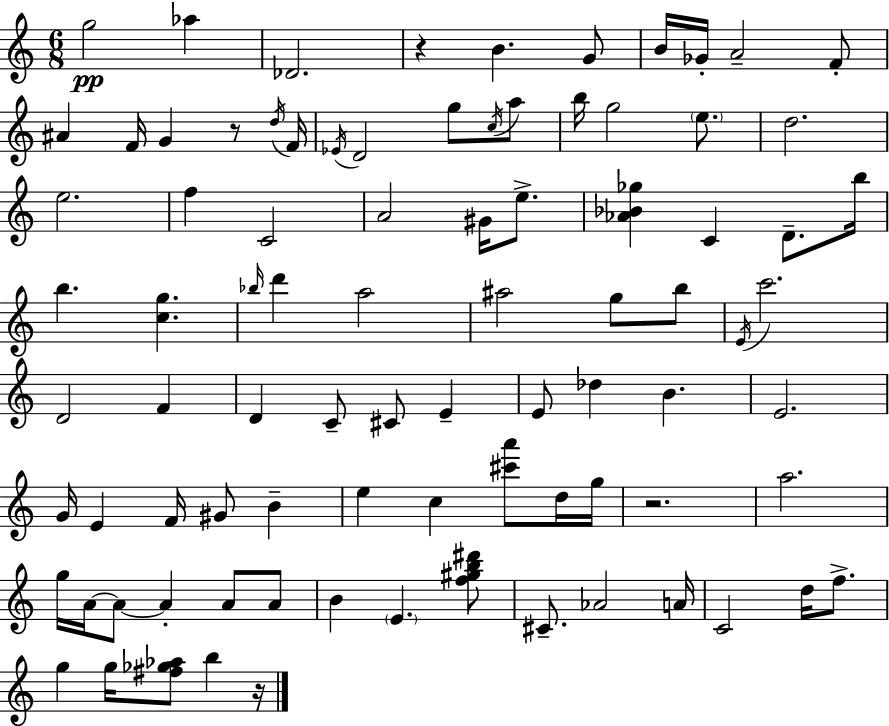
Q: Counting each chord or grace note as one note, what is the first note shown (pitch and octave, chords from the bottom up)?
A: G5